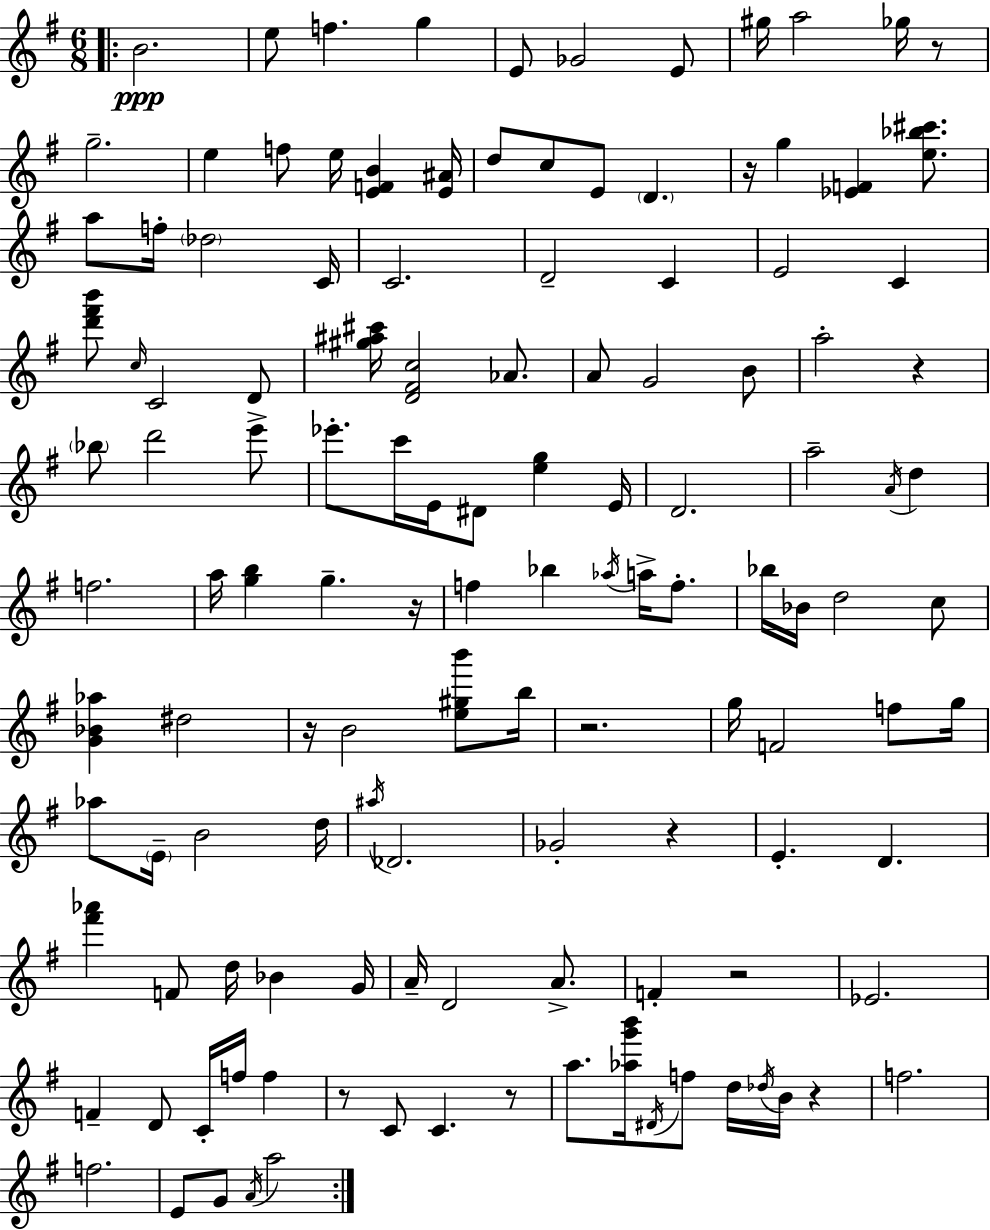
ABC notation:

X:1
T:
M:6/8
L:1/8
K:Em
|: !ppp!B6 | e =f3 g2 | E _G4 E | ^g/2 a4 _g/2 z |
!tenuto!g6 | e2 =f e/2 [E=FB]2 [E^A]/2 | d c E D3 | z/2 g2 [_E=F]2 [=e_b^c']3/2 |
a .=f/2 _d4 C/2 | C6 | !tenuto!D4 C2 | E4 C2 |
[d'f'b'] {c/2} C4 D | [^g^a^c']/2 [DF=c]4 _A3/2 | A G4 B | .a4 z2 |
_b d'4 !accent!e' | ._e'3/2 c'/2 =E/2 ^D [=eg]2 =E/2 | D6 | !tenuto!a4 {/A/2} d2 |
=f6 | a/2 [gb]2 !tenuto!g3 z/2 | =f2 _b2 {/_a/2} !accent!=a/2 .=f3/2 | _b/2 _B/2 d4 c |
[G_B_a]2 ^d4 | z/2 B4 [e^gb'] b/2 | z6 | g/2 =F4 =f g/2 |
_a !tenuto!E/2 B4 d/2 | {/^a/2} _D6 | ._G4 z2 | .E3 D3 |
[f'_a']2 =F d/2 _B2 G/2 | !tenuto!A/2 D4 !accent!A3/2 | .=F2 z4 | _E6 |
!tenuto!=F2 D .C/2 =f/2 =f2 | z C C3 z | a3/2 [_ag'b']/2 {/^D/2} =f =d/2 {/_d/2} B/2 z2 | =f6 |
=f6 | E G {/A/2} a4 :|